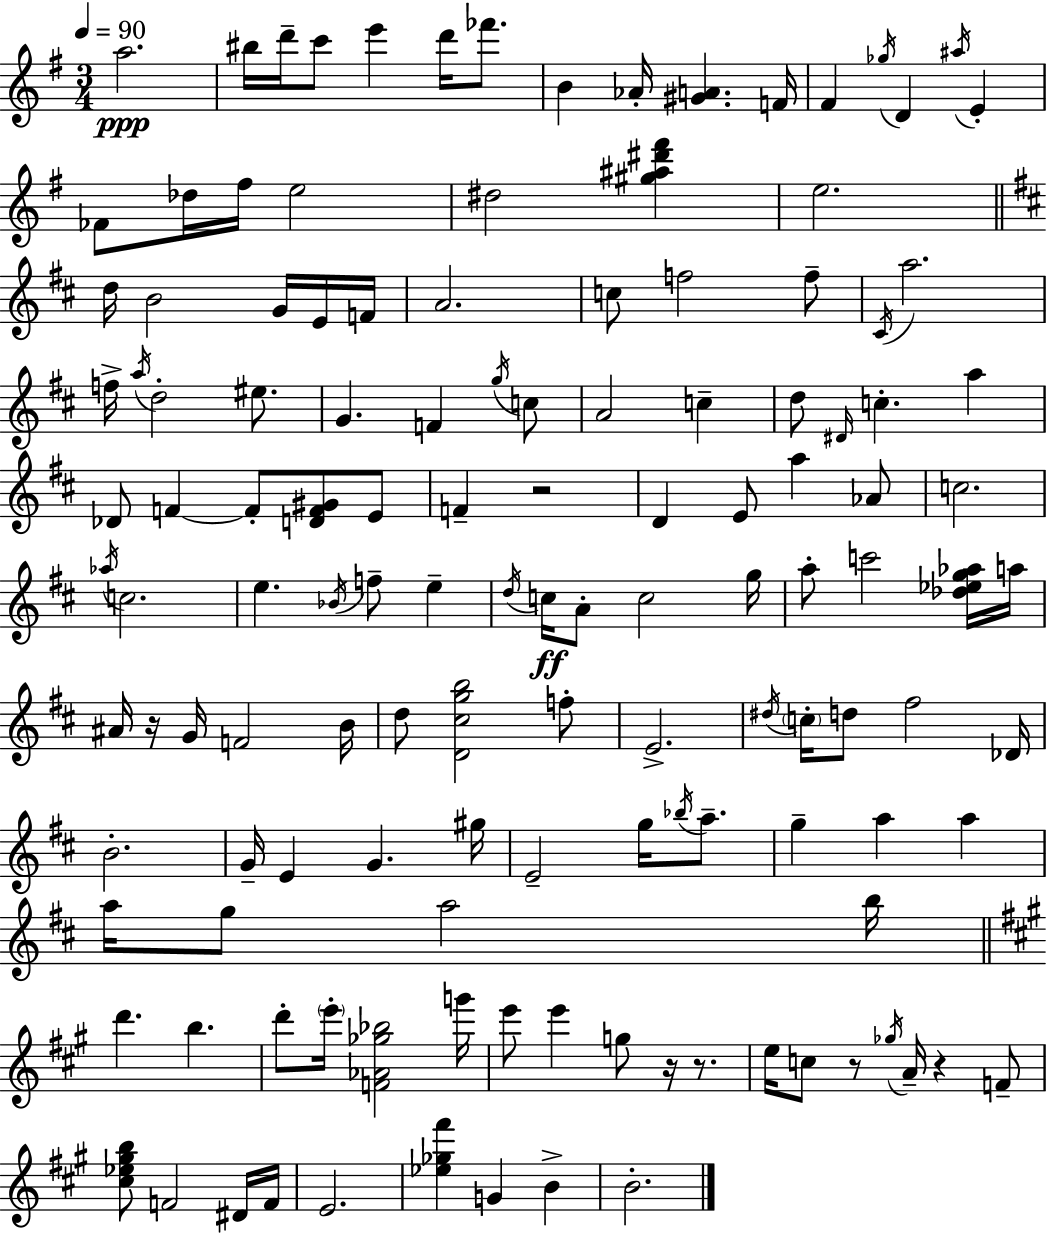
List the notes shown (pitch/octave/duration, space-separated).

A5/h. B#5/s D6/s C6/e E6/q D6/s Fb6/e. B4/q Ab4/s [G#4,A4]/q. F4/s F#4/q {Gb5/s} D4/q {A#5/s} E4/q Fb4/e Db5/s F#5/s E5/h D#5/h [G#5,A#5,D#6,F#6]/q E5/h. D5/s B4/h G4/s E4/s F4/s A4/h. C5/e F5/h F5/e {C#4/s} A5/h. F5/s {A5/s} D5/h E#5/e. G4/q. F4/q {G5/s} C5/e A4/h C5/q D5/e {D#4/s} C5/q. A5/q Db4/e F4/q F4/e [D4,F4,G#4]/e E4/e F4/q R/h D4/q E4/e A5/q Ab4/e C5/h. {Ab5/s} C5/h. E5/q. {Bb4/s} F5/e E5/q {D5/s} C5/s A4/e C5/h G5/s A5/e C6/h [Db5,Eb5,G5,Ab5]/s A5/s A#4/s R/s G4/s F4/h B4/s D5/e [D4,C#5,G5,B5]/h F5/e E4/h. {D#5/s} C5/s D5/e F#5/h Db4/s B4/h. G4/s E4/q G4/q. G#5/s E4/h G5/s {Bb5/s} A5/e. G5/q A5/q A5/q A5/s G5/e A5/h B5/s D6/q. B5/q. D6/e E6/s [F4,Ab4,Gb5,Bb5]/h G6/s E6/e E6/q G5/e R/s R/e. E5/s C5/e R/e {Gb5/s} A4/s R/q F4/e [C#5,Eb5,G#5,B5]/e F4/h D#4/s F4/s E4/h. [Eb5,Gb5,F#6]/q G4/q B4/q B4/h.